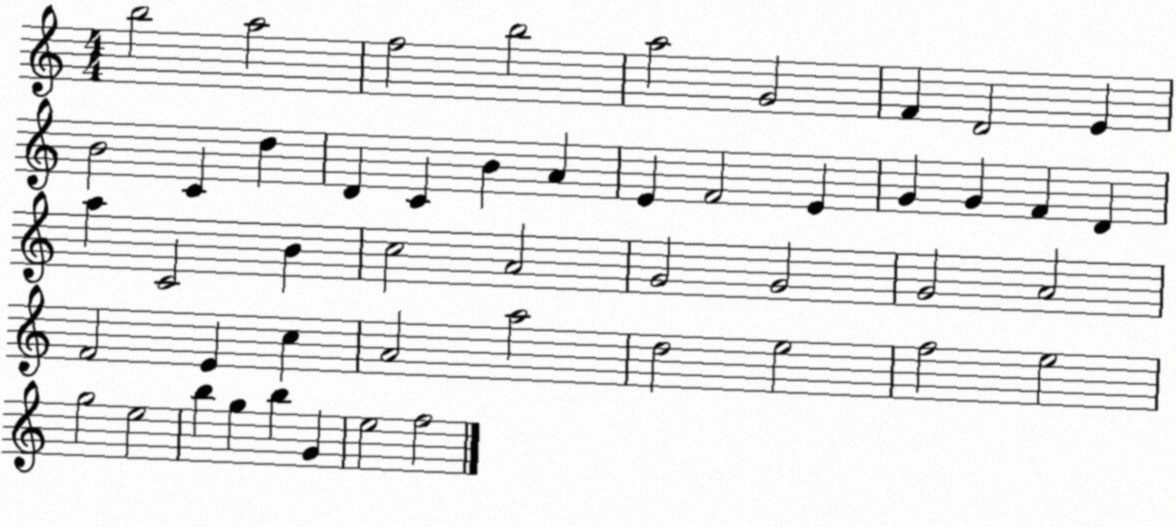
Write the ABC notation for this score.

X:1
T:
M:4/4
L:1/8
K:C
b4 a4 | f4 b4 | a4 G4 | F2 D4 E2 |
B4 C2 d2 | D2 C2 B2 A2 | E2 F4 E2 | G2 G2 F2 D2 |
a2 C4 B2 | c4 A4 | G4 G4 | G4 A4 |
F4 E2 c2 | A4 a4 | d4 e4 | f4 e4 |
g4 e4 | b2 g2 b2 G2 | e4 f4 |]